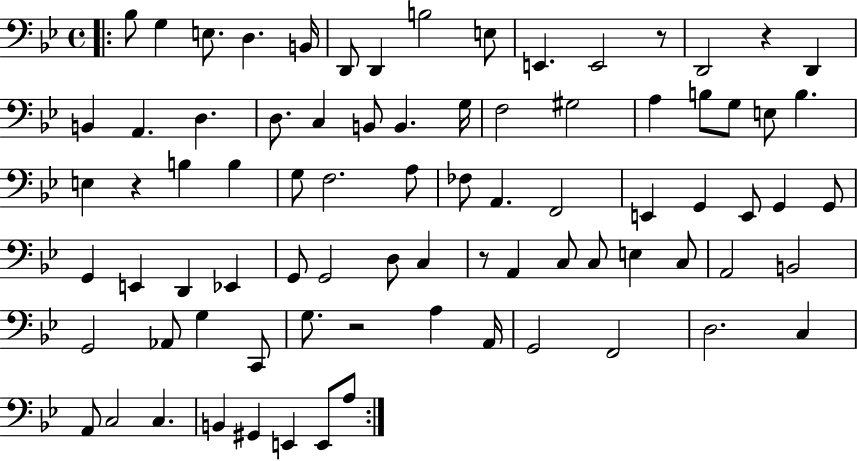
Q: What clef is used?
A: bass